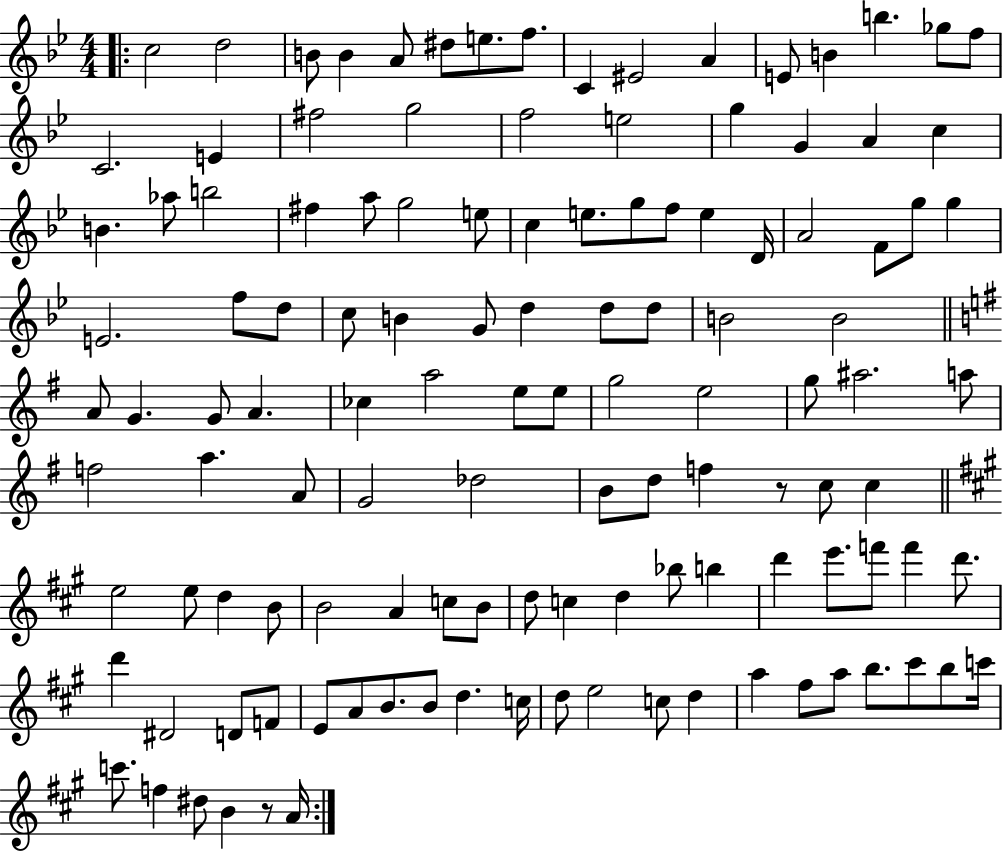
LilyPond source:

{
  \clef treble
  \numericTimeSignature
  \time 4/4
  \key bes \major
  \repeat volta 2 { \bar ".|:" c''2 d''2 | b'8 b'4 a'8 dis''8 e''8. f''8. | c'4 eis'2 a'4 | e'8 b'4 b''4. ges''8 f''8 | \break c'2. e'4 | fis''2 g''2 | f''2 e''2 | g''4 g'4 a'4 c''4 | \break b'4. aes''8 b''2 | fis''4 a''8 g''2 e''8 | c''4 e''8. g''8 f''8 e''4 d'16 | a'2 f'8 g''8 g''4 | \break e'2. f''8 d''8 | c''8 b'4 g'8 d''4 d''8 d''8 | b'2 b'2 | \bar "||" \break \key e \minor a'8 g'4. g'8 a'4. | ces''4 a''2 e''8 e''8 | g''2 e''2 | g''8 ais''2. a''8 | \break f''2 a''4. a'8 | g'2 des''2 | b'8 d''8 f''4 r8 c''8 c''4 | \bar "||" \break \key a \major e''2 e''8 d''4 b'8 | b'2 a'4 c''8 b'8 | d''8 c''4 d''4 bes''8 b''4 | d'''4 e'''8. f'''8 f'''4 d'''8. | \break d'''4 dis'2 d'8 f'8 | e'8 a'8 b'8. b'8 d''4. c''16 | d''8 e''2 c''8 d''4 | a''4 fis''8 a''8 b''8. cis'''8 b''8 c'''16 | \break c'''8. f''4 dis''8 b'4 r8 a'16 | }
}